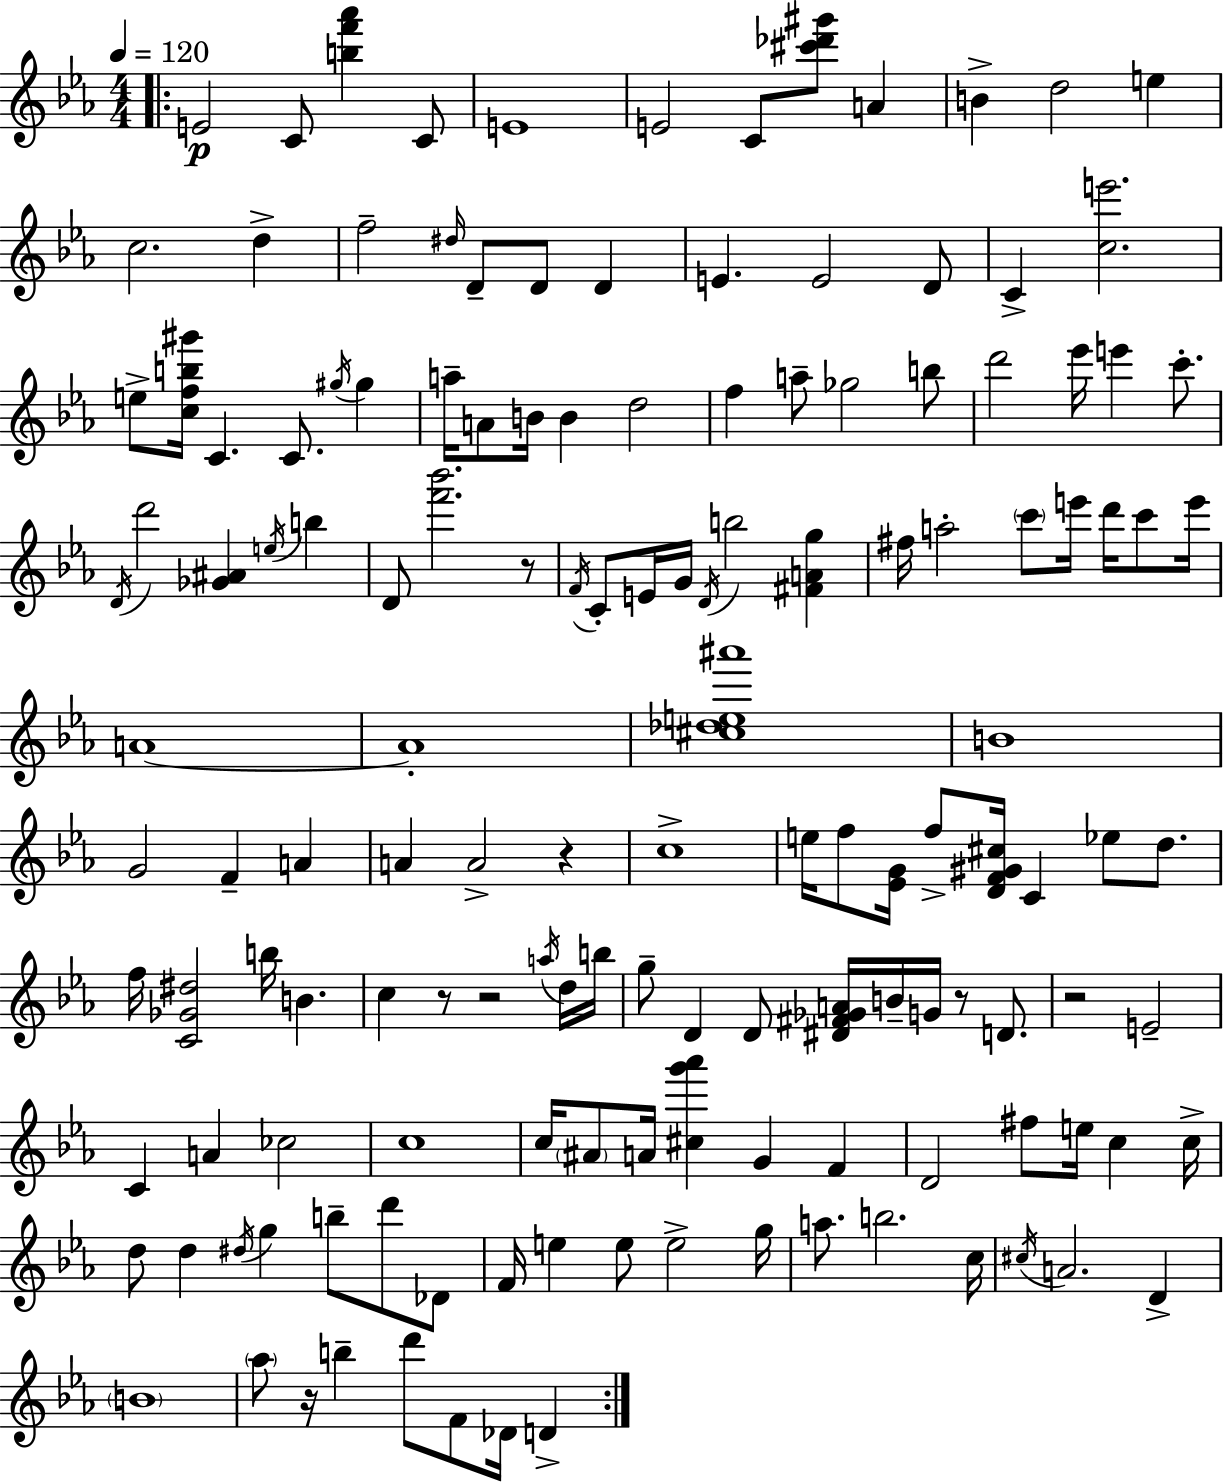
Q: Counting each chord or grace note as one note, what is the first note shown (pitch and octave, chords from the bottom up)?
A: E4